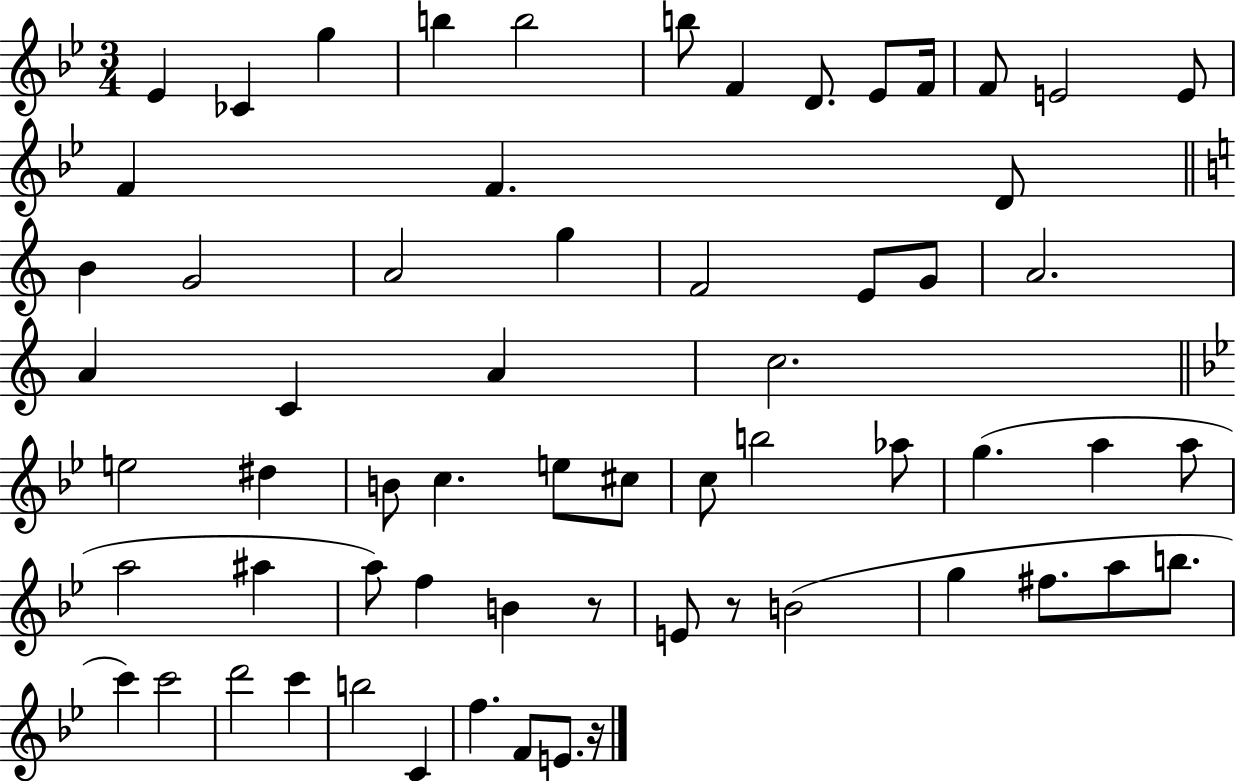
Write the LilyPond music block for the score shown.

{
  \clef treble
  \numericTimeSignature
  \time 3/4
  \key bes \major
  ees'4 ces'4 g''4 | b''4 b''2 | b''8 f'4 d'8. ees'8 f'16 | f'8 e'2 e'8 | \break f'4 f'4. d'8 | \bar "||" \break \key a \minor b'4 g'2 | a'2 g''4 | f'2 e'8 g'8 | a'2. | \break a'4 c'4 a'4 | c''2. | \bar "||" \break \key bes \major e''2 dis''4 | b'8 c''4. e''8 cis''8 | c''8 b''2 aes''8 | g''4.( a''4 a''8 | \break a''2 ais''4 | a''8) f''4 b'4 r8 | e'8 r8 b'2( | g''4 fis''8. a''8 b''8. | \break c'''4) c'''2 | d'''2 c'''4 | b''2 c'4 | f''4. f'8 e'8. r16 | \break \bar "|."
}